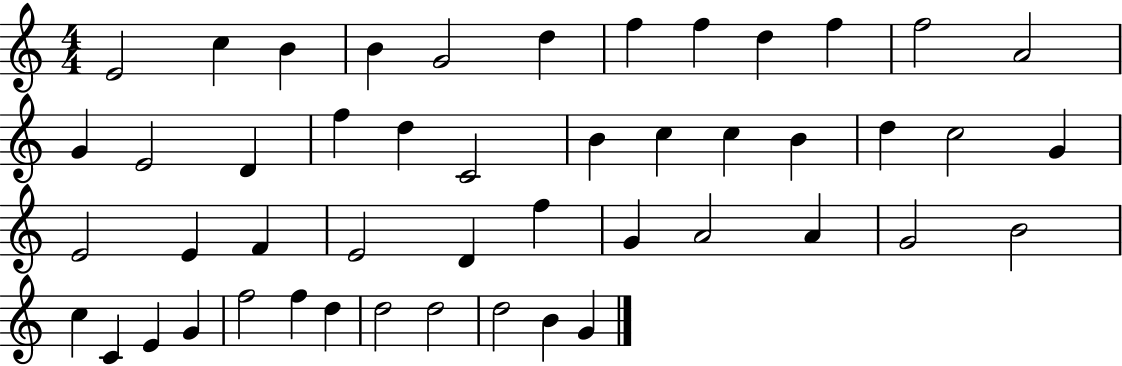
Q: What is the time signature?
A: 4/4